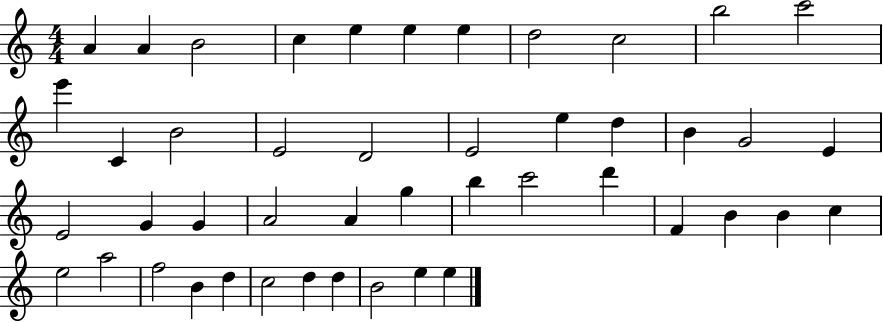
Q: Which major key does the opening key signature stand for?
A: C major